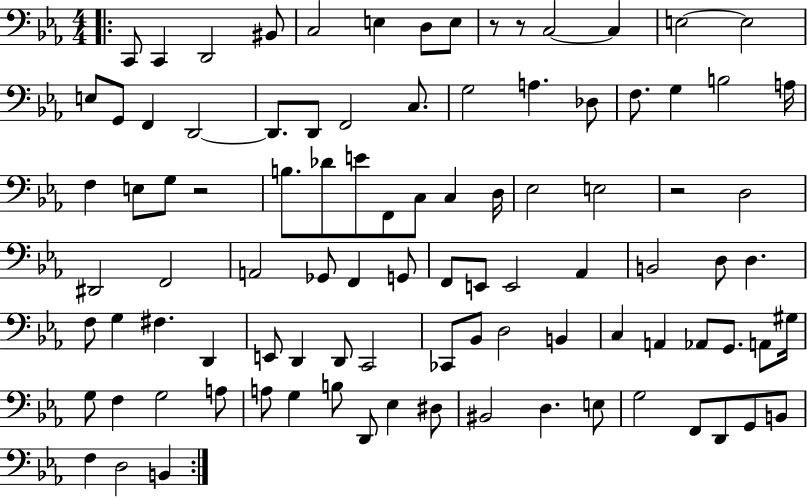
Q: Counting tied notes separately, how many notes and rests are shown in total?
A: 96